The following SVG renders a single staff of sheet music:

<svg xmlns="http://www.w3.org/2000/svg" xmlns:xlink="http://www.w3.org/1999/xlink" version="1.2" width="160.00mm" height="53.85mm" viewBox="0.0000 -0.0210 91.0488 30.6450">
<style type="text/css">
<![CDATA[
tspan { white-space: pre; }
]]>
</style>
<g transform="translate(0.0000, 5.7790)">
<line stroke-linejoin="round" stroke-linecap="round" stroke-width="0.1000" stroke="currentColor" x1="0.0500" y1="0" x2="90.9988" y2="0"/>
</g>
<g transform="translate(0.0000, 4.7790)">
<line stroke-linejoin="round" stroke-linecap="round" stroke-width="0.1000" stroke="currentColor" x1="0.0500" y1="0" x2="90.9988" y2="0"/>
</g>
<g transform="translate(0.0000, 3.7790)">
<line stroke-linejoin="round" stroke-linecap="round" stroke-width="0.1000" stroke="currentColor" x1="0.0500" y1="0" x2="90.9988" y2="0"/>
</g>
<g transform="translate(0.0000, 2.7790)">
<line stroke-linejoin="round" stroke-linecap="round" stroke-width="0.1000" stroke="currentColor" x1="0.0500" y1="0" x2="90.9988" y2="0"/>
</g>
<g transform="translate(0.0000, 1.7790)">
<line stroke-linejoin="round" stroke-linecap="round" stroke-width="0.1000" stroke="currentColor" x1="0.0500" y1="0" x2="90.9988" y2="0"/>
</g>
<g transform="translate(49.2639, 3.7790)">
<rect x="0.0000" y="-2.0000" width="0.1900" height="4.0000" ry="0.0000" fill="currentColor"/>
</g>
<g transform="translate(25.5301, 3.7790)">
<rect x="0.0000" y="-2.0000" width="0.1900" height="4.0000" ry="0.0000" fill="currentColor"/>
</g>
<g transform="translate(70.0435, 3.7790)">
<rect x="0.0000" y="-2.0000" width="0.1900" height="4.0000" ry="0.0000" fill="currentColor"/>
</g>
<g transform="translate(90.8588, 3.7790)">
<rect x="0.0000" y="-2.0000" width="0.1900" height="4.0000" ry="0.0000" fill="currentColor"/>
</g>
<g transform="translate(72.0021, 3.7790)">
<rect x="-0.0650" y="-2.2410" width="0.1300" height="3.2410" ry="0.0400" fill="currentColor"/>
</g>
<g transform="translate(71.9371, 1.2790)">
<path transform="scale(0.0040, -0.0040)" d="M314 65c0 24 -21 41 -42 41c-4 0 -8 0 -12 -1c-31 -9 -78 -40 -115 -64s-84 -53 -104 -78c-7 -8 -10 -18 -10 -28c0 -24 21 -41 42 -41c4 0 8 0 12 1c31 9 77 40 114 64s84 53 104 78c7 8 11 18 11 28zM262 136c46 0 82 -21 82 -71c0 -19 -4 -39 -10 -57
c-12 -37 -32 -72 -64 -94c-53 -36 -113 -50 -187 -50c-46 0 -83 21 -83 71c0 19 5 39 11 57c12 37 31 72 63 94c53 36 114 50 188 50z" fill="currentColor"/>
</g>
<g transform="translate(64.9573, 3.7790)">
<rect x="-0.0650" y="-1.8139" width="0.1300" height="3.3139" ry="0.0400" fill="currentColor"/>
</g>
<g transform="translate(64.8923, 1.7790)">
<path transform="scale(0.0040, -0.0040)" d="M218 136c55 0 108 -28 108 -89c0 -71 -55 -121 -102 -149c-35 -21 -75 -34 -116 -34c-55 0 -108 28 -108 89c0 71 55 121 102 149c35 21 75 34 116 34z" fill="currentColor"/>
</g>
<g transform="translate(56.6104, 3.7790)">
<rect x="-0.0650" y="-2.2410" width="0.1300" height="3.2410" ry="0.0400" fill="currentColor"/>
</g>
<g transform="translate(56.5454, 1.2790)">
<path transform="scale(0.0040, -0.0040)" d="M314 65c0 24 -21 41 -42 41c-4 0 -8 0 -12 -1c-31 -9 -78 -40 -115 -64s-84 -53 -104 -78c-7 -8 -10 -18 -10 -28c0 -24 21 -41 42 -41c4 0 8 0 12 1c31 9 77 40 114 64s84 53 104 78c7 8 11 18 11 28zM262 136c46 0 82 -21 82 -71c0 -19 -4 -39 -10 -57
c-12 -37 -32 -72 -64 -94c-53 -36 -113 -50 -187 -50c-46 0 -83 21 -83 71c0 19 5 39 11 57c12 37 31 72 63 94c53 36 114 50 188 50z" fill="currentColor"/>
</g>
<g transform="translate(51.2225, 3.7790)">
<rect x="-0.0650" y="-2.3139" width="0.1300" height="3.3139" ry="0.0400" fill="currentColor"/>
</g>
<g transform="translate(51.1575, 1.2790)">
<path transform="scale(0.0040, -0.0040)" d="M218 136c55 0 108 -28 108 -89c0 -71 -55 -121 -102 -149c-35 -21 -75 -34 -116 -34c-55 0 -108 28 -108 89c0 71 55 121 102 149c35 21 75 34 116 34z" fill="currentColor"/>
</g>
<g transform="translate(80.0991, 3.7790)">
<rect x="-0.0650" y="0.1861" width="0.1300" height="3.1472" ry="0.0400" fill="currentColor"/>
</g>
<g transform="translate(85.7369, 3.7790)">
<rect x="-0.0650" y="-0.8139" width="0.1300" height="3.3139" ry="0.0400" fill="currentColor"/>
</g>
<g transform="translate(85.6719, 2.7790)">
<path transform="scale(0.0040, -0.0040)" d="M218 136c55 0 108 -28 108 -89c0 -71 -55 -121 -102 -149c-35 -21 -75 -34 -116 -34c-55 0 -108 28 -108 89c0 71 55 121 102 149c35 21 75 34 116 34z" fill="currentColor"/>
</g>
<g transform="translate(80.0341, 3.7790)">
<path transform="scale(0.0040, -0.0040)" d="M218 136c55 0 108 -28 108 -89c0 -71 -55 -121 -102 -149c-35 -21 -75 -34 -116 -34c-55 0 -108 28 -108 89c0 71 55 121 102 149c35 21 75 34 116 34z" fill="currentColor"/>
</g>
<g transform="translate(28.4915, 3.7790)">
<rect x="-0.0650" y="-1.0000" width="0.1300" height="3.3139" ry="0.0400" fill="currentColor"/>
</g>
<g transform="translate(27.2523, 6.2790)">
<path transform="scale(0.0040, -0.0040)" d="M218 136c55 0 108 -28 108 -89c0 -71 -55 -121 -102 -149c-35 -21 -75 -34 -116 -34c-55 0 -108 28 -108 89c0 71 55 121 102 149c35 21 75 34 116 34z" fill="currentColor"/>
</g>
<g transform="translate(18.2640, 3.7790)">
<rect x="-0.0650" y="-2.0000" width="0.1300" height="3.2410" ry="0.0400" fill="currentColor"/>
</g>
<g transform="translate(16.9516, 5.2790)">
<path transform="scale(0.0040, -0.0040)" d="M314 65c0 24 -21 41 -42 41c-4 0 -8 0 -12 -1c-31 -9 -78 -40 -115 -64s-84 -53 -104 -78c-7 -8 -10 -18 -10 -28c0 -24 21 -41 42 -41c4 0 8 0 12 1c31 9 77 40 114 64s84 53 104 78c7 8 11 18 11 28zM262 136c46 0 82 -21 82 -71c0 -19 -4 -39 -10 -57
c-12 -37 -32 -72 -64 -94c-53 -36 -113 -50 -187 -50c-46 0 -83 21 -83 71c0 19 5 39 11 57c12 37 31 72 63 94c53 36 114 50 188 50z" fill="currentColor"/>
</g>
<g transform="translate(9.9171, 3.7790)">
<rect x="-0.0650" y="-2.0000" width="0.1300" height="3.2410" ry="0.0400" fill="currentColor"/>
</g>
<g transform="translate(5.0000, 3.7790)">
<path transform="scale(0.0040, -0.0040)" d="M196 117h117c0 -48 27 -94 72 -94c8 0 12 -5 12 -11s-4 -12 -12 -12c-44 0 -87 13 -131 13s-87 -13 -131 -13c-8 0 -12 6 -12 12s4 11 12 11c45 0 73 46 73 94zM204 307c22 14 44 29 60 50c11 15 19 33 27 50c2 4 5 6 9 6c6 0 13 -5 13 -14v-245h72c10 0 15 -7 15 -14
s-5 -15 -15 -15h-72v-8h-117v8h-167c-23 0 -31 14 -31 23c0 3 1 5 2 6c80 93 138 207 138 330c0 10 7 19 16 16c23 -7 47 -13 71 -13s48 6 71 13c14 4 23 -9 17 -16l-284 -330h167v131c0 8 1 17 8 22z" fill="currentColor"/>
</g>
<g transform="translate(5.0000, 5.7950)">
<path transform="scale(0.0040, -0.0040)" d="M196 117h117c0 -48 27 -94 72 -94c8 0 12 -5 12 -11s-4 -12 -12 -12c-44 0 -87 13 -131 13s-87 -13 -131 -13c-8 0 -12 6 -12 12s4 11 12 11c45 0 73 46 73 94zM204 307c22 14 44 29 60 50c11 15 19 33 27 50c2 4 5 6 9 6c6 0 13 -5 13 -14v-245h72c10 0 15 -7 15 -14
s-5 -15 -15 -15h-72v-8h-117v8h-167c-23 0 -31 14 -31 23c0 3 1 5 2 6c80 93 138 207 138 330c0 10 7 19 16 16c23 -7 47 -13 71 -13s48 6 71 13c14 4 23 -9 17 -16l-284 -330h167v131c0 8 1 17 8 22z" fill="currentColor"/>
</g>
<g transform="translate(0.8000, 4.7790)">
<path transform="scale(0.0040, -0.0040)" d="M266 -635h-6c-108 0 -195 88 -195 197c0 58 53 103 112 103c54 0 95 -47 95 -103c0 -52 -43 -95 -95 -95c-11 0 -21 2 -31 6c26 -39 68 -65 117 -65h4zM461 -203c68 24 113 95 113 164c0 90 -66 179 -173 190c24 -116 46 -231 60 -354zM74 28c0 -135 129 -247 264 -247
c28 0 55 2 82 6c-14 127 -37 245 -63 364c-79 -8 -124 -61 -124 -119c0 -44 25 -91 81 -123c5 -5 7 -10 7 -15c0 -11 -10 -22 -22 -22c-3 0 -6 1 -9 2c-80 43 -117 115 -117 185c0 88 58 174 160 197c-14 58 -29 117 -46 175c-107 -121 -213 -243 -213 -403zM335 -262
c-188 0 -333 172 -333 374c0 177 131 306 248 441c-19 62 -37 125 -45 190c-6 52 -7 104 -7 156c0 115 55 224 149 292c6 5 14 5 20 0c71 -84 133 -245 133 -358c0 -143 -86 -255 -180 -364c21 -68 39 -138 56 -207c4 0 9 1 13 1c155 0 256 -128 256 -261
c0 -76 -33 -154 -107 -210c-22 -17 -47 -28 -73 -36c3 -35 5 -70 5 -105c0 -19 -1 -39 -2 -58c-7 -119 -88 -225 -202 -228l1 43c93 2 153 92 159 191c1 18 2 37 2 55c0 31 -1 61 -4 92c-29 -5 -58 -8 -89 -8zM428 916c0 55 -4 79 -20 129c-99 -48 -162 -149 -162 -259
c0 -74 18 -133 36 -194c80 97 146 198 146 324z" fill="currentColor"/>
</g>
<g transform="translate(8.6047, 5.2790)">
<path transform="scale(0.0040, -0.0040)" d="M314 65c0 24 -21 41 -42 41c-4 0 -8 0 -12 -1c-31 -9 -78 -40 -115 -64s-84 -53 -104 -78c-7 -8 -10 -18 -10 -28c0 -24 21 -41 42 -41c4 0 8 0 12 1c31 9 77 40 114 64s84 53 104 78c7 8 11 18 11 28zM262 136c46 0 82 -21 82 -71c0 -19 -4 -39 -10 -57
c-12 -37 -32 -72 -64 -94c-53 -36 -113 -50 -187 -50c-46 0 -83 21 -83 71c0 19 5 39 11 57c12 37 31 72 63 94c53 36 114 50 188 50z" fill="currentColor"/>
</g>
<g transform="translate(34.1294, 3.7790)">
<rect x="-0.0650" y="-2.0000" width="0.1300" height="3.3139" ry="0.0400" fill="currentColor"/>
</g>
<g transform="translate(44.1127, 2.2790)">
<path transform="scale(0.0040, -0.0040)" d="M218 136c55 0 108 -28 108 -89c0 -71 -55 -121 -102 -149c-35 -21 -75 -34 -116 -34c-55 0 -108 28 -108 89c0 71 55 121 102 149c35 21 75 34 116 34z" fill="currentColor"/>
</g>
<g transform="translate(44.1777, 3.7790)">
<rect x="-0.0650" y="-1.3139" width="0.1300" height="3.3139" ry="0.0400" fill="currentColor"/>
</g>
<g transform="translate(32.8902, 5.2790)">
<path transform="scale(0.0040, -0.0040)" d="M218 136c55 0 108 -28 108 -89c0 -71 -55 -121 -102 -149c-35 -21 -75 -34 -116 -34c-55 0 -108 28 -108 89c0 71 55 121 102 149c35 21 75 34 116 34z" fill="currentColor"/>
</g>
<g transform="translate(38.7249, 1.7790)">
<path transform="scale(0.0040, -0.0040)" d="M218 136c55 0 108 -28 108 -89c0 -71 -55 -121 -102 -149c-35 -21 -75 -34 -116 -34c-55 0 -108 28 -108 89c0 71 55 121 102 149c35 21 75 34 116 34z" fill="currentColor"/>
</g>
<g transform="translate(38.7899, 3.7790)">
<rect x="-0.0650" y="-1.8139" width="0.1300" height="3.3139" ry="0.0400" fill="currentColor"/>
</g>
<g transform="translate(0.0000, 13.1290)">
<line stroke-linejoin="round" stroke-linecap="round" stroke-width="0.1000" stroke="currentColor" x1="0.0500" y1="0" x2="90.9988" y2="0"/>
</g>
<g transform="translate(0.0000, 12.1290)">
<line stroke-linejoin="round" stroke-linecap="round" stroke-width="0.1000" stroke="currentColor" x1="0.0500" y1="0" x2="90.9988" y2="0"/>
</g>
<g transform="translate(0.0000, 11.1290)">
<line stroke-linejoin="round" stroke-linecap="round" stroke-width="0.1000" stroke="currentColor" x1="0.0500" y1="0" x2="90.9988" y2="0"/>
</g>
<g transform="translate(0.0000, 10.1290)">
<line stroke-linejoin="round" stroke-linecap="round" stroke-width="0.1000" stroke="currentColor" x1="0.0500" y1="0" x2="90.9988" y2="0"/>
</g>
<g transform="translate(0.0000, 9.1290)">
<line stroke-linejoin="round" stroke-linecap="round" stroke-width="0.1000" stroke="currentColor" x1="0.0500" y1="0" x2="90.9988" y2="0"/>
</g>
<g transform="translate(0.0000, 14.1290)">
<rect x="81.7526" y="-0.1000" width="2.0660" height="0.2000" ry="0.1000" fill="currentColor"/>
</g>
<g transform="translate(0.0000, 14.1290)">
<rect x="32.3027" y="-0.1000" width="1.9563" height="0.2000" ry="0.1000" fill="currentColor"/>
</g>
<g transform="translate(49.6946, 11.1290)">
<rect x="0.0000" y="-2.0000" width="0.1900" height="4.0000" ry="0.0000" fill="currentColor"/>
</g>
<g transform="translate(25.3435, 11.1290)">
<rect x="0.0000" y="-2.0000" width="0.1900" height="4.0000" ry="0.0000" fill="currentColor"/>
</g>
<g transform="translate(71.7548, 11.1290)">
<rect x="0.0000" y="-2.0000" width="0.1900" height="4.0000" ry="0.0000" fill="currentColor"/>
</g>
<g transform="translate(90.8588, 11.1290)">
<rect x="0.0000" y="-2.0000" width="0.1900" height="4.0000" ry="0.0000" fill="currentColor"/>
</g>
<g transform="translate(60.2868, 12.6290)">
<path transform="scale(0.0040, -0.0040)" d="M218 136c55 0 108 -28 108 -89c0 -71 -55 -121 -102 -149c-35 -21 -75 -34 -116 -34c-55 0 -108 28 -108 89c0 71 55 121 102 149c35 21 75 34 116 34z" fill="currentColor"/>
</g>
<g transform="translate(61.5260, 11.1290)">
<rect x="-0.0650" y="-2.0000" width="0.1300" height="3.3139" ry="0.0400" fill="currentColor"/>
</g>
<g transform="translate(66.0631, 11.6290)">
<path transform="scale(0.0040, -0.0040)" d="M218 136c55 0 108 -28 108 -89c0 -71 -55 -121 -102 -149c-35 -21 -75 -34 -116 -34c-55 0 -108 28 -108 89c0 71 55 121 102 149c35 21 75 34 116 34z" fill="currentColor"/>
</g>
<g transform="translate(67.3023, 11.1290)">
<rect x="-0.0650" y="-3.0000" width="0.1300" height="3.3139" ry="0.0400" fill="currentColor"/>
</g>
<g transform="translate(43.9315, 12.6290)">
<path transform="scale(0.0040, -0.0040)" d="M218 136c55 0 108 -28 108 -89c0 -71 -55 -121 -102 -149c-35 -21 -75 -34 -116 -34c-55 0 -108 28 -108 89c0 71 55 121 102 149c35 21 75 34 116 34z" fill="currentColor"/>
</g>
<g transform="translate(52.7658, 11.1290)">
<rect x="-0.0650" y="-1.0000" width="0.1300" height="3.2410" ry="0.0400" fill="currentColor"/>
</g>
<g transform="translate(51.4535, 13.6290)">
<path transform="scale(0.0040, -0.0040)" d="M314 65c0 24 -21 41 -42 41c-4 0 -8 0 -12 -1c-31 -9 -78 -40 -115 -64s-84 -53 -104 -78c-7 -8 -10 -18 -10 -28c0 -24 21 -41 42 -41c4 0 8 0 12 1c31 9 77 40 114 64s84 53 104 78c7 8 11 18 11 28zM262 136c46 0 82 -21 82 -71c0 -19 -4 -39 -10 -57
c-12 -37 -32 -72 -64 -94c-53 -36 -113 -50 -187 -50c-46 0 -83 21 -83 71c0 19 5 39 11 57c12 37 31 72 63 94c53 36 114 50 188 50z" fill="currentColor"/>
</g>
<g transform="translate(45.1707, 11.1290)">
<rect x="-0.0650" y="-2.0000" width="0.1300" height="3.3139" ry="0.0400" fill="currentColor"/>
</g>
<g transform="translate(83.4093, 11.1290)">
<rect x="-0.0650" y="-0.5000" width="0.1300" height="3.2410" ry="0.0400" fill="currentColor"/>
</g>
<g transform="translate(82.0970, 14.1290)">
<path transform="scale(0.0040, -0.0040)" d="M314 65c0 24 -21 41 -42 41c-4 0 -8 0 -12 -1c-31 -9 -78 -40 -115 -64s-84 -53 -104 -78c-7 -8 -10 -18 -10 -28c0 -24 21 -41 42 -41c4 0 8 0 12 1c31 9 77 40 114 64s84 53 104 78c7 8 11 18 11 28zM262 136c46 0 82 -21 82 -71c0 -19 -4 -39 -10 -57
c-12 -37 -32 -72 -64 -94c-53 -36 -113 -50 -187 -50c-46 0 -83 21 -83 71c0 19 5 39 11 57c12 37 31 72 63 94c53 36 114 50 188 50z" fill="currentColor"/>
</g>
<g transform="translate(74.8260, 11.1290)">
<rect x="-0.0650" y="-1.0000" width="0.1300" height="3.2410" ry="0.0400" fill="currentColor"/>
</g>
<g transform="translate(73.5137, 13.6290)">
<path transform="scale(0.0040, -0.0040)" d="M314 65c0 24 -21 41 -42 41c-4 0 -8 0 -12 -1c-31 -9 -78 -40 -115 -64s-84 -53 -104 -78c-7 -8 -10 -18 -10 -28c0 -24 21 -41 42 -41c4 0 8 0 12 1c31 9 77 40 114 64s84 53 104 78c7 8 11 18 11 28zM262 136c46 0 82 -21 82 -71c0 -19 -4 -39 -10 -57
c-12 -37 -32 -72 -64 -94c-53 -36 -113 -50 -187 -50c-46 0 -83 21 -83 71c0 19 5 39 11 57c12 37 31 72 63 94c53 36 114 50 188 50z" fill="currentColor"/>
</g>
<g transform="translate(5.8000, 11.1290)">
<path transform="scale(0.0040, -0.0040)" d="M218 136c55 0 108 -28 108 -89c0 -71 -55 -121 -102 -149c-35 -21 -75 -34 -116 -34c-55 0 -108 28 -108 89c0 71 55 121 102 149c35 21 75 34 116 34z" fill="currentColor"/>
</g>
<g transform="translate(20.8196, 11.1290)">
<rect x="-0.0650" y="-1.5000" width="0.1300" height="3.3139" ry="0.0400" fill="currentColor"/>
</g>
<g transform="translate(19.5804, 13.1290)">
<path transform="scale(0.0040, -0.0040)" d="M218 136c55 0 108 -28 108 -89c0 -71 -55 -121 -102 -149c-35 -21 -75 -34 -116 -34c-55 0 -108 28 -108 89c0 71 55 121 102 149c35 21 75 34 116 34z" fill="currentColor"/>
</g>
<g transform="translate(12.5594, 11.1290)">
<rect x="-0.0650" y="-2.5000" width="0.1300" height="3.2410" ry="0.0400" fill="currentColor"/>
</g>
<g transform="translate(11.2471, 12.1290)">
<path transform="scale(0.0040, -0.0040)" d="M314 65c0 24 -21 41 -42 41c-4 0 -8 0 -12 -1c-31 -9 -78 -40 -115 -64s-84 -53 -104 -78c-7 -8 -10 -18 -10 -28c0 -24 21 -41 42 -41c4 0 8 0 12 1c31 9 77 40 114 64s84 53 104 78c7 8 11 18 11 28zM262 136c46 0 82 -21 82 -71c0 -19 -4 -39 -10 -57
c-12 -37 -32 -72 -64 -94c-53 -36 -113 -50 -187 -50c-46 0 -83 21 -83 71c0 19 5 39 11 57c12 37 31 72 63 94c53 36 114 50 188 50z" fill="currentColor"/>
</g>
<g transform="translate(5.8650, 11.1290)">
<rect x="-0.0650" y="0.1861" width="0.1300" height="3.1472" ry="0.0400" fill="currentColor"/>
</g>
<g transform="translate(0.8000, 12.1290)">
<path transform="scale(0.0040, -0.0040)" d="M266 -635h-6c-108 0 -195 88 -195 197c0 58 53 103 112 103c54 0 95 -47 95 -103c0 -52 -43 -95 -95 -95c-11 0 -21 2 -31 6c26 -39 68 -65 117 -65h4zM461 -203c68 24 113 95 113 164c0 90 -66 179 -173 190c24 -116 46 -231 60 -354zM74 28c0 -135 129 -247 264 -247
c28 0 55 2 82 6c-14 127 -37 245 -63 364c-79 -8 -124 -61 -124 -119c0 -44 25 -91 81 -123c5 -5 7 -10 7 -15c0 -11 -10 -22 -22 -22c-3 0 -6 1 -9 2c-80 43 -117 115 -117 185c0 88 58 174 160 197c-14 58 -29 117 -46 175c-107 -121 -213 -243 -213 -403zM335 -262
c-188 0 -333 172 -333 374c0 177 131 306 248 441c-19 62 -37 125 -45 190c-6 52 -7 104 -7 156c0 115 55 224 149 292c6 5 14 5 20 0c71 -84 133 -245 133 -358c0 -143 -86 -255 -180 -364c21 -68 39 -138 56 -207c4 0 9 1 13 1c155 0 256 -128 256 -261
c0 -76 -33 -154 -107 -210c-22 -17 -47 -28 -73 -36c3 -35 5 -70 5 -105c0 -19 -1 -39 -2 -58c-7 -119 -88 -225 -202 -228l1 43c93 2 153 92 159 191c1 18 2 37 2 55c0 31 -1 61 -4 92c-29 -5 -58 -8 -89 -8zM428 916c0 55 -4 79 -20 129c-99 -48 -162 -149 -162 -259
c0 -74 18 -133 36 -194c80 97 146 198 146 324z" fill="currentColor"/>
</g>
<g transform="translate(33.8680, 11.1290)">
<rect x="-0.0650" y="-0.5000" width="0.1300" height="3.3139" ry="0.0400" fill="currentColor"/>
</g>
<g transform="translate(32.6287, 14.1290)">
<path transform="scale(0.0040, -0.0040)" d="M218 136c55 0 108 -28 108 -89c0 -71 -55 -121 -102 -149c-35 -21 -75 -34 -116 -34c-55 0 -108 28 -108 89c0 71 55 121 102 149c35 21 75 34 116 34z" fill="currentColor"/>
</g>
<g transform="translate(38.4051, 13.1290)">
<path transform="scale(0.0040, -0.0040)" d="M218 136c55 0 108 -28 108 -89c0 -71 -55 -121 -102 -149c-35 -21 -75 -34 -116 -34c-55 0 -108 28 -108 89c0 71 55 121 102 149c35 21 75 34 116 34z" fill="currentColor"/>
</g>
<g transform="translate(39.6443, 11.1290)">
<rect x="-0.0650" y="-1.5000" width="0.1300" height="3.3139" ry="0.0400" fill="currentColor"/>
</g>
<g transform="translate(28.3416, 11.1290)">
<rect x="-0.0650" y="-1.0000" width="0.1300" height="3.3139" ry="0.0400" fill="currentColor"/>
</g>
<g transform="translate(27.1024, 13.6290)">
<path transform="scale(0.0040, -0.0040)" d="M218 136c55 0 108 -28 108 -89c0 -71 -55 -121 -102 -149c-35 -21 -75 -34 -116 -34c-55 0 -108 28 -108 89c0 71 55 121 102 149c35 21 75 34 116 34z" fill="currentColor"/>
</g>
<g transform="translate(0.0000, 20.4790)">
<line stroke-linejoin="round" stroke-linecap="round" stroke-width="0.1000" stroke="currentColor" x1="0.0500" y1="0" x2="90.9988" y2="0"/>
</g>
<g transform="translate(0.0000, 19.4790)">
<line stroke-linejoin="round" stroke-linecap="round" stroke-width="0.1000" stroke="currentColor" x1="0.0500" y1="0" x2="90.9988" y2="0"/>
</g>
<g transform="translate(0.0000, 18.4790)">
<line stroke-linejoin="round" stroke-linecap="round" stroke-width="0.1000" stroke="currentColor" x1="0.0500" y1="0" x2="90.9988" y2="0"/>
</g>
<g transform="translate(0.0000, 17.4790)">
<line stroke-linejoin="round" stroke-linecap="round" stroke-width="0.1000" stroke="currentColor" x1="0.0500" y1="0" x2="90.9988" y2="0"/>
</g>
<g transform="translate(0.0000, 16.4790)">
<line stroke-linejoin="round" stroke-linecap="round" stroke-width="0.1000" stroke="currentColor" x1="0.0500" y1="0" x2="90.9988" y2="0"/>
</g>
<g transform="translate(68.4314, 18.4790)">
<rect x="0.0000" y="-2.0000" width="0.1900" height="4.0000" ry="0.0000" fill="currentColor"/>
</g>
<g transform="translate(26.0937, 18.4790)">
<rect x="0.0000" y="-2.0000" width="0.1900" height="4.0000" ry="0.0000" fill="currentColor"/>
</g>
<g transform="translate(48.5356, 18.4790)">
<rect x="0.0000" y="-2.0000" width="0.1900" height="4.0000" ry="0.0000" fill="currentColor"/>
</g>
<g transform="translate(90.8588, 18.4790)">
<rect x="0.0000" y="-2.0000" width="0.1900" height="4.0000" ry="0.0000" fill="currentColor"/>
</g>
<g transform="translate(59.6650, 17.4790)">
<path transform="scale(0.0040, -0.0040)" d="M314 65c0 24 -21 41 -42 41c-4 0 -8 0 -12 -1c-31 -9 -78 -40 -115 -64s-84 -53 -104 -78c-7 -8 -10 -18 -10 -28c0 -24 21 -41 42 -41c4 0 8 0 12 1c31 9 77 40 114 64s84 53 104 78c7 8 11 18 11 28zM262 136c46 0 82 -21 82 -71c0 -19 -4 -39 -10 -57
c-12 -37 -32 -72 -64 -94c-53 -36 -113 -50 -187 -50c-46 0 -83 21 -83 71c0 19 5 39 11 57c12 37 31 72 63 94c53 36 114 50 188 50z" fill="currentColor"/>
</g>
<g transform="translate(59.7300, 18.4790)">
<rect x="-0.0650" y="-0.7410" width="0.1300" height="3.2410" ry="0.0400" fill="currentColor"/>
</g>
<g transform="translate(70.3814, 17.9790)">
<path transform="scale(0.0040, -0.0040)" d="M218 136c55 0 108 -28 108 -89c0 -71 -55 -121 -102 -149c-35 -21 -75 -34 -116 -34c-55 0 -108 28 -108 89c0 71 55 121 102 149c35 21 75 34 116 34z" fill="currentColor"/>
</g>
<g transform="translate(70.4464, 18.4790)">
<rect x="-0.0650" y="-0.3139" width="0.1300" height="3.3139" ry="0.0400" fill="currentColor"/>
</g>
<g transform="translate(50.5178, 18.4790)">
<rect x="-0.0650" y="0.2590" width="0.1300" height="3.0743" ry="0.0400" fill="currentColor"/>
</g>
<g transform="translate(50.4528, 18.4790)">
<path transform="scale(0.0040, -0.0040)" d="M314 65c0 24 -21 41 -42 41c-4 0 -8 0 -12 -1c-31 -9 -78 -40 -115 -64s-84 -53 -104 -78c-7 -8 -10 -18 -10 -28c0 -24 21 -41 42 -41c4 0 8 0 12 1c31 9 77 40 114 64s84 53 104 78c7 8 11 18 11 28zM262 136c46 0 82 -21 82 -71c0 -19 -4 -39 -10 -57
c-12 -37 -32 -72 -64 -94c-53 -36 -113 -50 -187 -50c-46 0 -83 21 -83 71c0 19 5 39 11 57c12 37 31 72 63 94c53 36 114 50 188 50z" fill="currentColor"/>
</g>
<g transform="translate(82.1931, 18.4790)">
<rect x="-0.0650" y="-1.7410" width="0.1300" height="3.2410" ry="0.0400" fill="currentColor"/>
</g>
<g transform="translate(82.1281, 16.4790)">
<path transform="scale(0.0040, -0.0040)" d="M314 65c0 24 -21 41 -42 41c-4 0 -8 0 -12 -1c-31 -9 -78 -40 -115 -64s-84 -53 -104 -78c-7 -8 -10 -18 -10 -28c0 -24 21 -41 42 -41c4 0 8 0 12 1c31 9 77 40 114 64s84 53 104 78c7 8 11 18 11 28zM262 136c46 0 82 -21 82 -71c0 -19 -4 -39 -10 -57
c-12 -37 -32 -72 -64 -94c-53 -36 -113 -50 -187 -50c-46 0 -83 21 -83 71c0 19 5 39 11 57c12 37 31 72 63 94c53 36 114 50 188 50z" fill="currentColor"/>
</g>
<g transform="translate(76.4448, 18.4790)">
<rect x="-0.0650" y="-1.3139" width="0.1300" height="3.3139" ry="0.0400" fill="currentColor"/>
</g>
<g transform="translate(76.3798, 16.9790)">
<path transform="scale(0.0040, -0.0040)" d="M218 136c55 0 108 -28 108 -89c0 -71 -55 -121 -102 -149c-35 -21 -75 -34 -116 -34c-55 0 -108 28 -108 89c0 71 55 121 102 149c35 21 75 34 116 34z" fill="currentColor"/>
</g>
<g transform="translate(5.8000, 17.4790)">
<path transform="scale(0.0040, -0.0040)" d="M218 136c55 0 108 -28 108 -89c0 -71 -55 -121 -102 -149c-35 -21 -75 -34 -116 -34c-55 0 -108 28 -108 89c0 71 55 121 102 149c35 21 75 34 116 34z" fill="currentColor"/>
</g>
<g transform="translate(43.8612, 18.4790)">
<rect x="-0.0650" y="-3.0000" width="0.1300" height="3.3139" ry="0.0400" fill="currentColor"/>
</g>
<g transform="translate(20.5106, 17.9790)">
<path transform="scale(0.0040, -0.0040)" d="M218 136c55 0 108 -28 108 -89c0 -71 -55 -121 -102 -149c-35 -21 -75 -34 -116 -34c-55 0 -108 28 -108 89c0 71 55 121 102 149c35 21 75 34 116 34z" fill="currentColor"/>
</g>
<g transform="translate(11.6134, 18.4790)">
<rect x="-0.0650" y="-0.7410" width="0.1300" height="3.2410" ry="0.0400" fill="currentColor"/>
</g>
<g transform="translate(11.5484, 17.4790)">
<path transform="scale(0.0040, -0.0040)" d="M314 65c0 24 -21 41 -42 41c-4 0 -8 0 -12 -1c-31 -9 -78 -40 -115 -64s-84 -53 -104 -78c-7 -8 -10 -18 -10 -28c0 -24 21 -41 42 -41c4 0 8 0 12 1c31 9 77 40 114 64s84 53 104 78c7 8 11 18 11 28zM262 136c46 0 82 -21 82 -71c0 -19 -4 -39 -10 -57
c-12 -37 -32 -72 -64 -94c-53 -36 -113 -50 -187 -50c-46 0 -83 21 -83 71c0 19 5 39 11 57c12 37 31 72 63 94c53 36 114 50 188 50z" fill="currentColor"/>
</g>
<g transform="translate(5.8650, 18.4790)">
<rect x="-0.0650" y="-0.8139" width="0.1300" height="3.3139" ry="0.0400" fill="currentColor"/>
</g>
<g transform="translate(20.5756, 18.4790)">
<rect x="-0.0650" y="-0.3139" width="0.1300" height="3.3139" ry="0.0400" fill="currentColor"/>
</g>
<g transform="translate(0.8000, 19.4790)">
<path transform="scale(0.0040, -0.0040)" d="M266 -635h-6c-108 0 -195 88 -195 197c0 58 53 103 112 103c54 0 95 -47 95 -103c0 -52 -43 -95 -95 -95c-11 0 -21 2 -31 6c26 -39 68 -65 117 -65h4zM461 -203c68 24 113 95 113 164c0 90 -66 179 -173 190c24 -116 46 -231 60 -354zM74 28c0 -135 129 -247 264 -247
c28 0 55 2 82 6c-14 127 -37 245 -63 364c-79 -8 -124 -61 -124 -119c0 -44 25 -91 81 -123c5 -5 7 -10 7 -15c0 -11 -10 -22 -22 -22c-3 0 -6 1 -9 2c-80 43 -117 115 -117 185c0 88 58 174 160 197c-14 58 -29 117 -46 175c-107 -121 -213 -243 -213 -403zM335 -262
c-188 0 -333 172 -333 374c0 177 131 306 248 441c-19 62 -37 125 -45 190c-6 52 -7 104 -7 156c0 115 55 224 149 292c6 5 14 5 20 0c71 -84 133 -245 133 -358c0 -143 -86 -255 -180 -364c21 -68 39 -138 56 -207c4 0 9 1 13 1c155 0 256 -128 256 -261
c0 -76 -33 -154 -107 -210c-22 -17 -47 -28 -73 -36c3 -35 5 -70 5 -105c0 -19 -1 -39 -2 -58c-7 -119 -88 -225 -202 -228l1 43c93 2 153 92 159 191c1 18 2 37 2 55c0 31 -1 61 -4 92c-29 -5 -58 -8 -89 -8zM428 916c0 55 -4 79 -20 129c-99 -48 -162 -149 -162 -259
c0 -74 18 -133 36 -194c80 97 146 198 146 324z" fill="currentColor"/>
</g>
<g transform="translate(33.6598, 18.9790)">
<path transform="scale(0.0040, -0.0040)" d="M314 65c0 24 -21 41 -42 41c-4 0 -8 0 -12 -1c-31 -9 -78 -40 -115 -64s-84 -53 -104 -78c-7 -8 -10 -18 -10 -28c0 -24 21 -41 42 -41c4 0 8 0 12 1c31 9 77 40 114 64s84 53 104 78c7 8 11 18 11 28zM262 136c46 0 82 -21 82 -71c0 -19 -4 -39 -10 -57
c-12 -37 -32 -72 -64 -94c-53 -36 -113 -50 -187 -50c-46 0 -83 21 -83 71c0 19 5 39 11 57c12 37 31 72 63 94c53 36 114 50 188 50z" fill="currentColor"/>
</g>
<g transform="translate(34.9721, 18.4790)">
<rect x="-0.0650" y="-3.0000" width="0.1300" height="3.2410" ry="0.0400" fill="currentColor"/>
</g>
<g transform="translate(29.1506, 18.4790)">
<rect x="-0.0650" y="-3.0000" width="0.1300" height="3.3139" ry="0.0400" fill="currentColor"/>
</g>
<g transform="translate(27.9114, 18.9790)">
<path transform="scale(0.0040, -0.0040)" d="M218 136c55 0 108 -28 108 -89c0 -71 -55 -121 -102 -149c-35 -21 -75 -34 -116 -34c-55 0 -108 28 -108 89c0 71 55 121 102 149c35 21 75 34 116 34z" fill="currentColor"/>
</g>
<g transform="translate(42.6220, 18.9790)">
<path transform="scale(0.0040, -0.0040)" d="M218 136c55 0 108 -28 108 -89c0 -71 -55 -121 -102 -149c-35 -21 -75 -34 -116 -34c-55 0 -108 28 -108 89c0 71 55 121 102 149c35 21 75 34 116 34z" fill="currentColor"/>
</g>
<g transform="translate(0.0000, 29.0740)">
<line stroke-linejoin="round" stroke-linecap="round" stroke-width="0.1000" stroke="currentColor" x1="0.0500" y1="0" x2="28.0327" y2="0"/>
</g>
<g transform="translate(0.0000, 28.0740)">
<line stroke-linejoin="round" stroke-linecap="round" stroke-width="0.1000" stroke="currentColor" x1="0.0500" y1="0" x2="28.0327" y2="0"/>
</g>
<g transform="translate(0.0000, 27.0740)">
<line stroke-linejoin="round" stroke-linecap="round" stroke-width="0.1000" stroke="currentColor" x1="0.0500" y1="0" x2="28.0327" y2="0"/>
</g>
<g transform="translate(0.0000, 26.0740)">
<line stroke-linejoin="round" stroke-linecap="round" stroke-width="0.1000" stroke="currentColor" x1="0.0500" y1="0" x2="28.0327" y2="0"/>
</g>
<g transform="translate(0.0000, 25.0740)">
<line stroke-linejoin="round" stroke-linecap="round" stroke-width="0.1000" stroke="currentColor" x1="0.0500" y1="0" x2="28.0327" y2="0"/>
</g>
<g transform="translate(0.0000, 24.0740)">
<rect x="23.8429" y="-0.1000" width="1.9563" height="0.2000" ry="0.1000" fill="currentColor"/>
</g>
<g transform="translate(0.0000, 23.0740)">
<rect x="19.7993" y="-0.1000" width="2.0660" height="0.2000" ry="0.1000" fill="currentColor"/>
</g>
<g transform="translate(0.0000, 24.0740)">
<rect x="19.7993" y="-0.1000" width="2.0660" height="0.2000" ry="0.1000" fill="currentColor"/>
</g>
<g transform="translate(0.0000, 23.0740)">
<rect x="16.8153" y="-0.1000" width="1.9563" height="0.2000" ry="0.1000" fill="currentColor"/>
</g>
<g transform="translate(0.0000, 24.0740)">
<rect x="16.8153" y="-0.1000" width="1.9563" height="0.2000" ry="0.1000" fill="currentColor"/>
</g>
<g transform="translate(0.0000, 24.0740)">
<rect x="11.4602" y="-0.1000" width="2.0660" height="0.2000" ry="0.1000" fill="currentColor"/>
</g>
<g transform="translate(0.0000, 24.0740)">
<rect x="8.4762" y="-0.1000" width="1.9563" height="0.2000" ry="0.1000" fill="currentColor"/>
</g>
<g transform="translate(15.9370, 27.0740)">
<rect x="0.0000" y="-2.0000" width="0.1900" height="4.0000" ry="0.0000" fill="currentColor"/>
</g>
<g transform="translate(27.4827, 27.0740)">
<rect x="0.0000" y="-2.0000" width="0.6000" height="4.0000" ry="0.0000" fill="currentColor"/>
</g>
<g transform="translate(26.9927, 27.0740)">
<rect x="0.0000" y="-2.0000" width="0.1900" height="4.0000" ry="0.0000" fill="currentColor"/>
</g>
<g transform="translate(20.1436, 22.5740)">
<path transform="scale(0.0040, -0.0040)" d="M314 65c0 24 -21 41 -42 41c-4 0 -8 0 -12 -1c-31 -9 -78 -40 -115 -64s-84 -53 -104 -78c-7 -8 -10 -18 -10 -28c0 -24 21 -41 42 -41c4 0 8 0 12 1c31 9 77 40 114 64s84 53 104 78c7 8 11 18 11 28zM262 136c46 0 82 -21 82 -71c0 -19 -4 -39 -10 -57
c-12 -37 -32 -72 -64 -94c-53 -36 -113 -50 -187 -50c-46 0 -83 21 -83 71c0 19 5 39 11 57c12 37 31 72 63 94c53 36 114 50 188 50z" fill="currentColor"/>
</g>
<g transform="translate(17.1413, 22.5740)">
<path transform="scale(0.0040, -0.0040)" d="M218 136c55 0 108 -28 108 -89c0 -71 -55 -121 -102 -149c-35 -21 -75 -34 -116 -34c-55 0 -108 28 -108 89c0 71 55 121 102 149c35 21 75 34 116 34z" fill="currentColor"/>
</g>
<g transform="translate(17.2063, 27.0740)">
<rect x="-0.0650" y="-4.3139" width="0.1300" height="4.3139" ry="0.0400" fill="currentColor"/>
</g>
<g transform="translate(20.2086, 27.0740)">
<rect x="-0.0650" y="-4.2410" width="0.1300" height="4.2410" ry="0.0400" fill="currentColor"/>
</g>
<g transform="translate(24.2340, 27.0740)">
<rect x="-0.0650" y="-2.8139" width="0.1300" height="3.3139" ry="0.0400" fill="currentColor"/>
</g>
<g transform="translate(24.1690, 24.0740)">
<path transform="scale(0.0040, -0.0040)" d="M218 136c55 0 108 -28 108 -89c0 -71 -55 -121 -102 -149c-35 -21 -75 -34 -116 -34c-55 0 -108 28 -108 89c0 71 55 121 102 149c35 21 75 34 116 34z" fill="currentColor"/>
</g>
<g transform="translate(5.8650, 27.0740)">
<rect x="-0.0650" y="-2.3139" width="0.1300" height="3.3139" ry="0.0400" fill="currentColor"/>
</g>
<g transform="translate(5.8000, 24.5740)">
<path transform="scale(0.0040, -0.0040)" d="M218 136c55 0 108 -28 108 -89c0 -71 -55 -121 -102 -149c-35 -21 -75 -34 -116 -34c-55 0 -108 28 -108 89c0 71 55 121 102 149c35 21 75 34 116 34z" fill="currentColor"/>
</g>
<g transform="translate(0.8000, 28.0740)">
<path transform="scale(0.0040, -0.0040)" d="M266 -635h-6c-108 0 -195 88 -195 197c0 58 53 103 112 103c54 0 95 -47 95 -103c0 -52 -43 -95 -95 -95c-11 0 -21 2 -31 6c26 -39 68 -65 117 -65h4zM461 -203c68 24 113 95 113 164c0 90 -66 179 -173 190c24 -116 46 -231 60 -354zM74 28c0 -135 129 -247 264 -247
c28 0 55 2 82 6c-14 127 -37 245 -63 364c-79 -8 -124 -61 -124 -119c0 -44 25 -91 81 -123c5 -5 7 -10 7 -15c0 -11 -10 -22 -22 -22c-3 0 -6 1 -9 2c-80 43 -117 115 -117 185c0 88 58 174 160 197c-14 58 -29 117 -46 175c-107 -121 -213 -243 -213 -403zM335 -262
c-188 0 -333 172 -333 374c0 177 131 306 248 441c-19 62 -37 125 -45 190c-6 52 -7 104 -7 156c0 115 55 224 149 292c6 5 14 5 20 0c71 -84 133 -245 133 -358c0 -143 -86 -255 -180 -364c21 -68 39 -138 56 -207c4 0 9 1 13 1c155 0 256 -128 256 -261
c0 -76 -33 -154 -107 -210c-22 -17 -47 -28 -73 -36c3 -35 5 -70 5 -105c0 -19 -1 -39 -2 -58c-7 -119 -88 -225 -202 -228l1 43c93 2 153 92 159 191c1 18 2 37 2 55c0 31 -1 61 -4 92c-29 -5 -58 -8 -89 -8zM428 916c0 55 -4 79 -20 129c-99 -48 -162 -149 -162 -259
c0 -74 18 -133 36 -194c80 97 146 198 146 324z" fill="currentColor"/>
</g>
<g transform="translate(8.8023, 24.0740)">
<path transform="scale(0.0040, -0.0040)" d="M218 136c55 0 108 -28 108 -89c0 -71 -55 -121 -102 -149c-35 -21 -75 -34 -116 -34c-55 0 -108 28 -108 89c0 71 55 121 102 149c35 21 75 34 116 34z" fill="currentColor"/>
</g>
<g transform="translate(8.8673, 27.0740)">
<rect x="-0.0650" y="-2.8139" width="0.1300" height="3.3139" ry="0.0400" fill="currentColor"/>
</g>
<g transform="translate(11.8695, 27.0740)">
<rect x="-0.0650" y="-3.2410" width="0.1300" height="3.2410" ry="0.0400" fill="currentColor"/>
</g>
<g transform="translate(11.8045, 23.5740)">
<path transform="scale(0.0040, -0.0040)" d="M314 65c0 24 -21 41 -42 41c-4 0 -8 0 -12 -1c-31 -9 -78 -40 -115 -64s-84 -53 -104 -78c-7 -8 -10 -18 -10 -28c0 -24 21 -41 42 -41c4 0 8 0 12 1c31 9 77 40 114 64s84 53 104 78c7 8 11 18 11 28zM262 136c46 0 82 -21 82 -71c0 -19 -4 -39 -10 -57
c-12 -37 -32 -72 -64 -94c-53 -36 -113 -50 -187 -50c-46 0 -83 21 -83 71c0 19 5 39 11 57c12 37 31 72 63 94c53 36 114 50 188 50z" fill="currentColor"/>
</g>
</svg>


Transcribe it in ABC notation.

X:1
T:
M:4/4
L:1/8
K:C
F4 F4 | D2 F2 f2 e2 | g2 g4 f2 | g4 B2 d2 |
B2 G4 E2 | D2 C2 E2 F2 | D4 F2 A2 | D4 C4 |
d2 d4 c2 | A2 A4 A2 | B4 d4 | c2 e2 f4 |
g2 a2 b4 | d'2 d'4 a2 |]